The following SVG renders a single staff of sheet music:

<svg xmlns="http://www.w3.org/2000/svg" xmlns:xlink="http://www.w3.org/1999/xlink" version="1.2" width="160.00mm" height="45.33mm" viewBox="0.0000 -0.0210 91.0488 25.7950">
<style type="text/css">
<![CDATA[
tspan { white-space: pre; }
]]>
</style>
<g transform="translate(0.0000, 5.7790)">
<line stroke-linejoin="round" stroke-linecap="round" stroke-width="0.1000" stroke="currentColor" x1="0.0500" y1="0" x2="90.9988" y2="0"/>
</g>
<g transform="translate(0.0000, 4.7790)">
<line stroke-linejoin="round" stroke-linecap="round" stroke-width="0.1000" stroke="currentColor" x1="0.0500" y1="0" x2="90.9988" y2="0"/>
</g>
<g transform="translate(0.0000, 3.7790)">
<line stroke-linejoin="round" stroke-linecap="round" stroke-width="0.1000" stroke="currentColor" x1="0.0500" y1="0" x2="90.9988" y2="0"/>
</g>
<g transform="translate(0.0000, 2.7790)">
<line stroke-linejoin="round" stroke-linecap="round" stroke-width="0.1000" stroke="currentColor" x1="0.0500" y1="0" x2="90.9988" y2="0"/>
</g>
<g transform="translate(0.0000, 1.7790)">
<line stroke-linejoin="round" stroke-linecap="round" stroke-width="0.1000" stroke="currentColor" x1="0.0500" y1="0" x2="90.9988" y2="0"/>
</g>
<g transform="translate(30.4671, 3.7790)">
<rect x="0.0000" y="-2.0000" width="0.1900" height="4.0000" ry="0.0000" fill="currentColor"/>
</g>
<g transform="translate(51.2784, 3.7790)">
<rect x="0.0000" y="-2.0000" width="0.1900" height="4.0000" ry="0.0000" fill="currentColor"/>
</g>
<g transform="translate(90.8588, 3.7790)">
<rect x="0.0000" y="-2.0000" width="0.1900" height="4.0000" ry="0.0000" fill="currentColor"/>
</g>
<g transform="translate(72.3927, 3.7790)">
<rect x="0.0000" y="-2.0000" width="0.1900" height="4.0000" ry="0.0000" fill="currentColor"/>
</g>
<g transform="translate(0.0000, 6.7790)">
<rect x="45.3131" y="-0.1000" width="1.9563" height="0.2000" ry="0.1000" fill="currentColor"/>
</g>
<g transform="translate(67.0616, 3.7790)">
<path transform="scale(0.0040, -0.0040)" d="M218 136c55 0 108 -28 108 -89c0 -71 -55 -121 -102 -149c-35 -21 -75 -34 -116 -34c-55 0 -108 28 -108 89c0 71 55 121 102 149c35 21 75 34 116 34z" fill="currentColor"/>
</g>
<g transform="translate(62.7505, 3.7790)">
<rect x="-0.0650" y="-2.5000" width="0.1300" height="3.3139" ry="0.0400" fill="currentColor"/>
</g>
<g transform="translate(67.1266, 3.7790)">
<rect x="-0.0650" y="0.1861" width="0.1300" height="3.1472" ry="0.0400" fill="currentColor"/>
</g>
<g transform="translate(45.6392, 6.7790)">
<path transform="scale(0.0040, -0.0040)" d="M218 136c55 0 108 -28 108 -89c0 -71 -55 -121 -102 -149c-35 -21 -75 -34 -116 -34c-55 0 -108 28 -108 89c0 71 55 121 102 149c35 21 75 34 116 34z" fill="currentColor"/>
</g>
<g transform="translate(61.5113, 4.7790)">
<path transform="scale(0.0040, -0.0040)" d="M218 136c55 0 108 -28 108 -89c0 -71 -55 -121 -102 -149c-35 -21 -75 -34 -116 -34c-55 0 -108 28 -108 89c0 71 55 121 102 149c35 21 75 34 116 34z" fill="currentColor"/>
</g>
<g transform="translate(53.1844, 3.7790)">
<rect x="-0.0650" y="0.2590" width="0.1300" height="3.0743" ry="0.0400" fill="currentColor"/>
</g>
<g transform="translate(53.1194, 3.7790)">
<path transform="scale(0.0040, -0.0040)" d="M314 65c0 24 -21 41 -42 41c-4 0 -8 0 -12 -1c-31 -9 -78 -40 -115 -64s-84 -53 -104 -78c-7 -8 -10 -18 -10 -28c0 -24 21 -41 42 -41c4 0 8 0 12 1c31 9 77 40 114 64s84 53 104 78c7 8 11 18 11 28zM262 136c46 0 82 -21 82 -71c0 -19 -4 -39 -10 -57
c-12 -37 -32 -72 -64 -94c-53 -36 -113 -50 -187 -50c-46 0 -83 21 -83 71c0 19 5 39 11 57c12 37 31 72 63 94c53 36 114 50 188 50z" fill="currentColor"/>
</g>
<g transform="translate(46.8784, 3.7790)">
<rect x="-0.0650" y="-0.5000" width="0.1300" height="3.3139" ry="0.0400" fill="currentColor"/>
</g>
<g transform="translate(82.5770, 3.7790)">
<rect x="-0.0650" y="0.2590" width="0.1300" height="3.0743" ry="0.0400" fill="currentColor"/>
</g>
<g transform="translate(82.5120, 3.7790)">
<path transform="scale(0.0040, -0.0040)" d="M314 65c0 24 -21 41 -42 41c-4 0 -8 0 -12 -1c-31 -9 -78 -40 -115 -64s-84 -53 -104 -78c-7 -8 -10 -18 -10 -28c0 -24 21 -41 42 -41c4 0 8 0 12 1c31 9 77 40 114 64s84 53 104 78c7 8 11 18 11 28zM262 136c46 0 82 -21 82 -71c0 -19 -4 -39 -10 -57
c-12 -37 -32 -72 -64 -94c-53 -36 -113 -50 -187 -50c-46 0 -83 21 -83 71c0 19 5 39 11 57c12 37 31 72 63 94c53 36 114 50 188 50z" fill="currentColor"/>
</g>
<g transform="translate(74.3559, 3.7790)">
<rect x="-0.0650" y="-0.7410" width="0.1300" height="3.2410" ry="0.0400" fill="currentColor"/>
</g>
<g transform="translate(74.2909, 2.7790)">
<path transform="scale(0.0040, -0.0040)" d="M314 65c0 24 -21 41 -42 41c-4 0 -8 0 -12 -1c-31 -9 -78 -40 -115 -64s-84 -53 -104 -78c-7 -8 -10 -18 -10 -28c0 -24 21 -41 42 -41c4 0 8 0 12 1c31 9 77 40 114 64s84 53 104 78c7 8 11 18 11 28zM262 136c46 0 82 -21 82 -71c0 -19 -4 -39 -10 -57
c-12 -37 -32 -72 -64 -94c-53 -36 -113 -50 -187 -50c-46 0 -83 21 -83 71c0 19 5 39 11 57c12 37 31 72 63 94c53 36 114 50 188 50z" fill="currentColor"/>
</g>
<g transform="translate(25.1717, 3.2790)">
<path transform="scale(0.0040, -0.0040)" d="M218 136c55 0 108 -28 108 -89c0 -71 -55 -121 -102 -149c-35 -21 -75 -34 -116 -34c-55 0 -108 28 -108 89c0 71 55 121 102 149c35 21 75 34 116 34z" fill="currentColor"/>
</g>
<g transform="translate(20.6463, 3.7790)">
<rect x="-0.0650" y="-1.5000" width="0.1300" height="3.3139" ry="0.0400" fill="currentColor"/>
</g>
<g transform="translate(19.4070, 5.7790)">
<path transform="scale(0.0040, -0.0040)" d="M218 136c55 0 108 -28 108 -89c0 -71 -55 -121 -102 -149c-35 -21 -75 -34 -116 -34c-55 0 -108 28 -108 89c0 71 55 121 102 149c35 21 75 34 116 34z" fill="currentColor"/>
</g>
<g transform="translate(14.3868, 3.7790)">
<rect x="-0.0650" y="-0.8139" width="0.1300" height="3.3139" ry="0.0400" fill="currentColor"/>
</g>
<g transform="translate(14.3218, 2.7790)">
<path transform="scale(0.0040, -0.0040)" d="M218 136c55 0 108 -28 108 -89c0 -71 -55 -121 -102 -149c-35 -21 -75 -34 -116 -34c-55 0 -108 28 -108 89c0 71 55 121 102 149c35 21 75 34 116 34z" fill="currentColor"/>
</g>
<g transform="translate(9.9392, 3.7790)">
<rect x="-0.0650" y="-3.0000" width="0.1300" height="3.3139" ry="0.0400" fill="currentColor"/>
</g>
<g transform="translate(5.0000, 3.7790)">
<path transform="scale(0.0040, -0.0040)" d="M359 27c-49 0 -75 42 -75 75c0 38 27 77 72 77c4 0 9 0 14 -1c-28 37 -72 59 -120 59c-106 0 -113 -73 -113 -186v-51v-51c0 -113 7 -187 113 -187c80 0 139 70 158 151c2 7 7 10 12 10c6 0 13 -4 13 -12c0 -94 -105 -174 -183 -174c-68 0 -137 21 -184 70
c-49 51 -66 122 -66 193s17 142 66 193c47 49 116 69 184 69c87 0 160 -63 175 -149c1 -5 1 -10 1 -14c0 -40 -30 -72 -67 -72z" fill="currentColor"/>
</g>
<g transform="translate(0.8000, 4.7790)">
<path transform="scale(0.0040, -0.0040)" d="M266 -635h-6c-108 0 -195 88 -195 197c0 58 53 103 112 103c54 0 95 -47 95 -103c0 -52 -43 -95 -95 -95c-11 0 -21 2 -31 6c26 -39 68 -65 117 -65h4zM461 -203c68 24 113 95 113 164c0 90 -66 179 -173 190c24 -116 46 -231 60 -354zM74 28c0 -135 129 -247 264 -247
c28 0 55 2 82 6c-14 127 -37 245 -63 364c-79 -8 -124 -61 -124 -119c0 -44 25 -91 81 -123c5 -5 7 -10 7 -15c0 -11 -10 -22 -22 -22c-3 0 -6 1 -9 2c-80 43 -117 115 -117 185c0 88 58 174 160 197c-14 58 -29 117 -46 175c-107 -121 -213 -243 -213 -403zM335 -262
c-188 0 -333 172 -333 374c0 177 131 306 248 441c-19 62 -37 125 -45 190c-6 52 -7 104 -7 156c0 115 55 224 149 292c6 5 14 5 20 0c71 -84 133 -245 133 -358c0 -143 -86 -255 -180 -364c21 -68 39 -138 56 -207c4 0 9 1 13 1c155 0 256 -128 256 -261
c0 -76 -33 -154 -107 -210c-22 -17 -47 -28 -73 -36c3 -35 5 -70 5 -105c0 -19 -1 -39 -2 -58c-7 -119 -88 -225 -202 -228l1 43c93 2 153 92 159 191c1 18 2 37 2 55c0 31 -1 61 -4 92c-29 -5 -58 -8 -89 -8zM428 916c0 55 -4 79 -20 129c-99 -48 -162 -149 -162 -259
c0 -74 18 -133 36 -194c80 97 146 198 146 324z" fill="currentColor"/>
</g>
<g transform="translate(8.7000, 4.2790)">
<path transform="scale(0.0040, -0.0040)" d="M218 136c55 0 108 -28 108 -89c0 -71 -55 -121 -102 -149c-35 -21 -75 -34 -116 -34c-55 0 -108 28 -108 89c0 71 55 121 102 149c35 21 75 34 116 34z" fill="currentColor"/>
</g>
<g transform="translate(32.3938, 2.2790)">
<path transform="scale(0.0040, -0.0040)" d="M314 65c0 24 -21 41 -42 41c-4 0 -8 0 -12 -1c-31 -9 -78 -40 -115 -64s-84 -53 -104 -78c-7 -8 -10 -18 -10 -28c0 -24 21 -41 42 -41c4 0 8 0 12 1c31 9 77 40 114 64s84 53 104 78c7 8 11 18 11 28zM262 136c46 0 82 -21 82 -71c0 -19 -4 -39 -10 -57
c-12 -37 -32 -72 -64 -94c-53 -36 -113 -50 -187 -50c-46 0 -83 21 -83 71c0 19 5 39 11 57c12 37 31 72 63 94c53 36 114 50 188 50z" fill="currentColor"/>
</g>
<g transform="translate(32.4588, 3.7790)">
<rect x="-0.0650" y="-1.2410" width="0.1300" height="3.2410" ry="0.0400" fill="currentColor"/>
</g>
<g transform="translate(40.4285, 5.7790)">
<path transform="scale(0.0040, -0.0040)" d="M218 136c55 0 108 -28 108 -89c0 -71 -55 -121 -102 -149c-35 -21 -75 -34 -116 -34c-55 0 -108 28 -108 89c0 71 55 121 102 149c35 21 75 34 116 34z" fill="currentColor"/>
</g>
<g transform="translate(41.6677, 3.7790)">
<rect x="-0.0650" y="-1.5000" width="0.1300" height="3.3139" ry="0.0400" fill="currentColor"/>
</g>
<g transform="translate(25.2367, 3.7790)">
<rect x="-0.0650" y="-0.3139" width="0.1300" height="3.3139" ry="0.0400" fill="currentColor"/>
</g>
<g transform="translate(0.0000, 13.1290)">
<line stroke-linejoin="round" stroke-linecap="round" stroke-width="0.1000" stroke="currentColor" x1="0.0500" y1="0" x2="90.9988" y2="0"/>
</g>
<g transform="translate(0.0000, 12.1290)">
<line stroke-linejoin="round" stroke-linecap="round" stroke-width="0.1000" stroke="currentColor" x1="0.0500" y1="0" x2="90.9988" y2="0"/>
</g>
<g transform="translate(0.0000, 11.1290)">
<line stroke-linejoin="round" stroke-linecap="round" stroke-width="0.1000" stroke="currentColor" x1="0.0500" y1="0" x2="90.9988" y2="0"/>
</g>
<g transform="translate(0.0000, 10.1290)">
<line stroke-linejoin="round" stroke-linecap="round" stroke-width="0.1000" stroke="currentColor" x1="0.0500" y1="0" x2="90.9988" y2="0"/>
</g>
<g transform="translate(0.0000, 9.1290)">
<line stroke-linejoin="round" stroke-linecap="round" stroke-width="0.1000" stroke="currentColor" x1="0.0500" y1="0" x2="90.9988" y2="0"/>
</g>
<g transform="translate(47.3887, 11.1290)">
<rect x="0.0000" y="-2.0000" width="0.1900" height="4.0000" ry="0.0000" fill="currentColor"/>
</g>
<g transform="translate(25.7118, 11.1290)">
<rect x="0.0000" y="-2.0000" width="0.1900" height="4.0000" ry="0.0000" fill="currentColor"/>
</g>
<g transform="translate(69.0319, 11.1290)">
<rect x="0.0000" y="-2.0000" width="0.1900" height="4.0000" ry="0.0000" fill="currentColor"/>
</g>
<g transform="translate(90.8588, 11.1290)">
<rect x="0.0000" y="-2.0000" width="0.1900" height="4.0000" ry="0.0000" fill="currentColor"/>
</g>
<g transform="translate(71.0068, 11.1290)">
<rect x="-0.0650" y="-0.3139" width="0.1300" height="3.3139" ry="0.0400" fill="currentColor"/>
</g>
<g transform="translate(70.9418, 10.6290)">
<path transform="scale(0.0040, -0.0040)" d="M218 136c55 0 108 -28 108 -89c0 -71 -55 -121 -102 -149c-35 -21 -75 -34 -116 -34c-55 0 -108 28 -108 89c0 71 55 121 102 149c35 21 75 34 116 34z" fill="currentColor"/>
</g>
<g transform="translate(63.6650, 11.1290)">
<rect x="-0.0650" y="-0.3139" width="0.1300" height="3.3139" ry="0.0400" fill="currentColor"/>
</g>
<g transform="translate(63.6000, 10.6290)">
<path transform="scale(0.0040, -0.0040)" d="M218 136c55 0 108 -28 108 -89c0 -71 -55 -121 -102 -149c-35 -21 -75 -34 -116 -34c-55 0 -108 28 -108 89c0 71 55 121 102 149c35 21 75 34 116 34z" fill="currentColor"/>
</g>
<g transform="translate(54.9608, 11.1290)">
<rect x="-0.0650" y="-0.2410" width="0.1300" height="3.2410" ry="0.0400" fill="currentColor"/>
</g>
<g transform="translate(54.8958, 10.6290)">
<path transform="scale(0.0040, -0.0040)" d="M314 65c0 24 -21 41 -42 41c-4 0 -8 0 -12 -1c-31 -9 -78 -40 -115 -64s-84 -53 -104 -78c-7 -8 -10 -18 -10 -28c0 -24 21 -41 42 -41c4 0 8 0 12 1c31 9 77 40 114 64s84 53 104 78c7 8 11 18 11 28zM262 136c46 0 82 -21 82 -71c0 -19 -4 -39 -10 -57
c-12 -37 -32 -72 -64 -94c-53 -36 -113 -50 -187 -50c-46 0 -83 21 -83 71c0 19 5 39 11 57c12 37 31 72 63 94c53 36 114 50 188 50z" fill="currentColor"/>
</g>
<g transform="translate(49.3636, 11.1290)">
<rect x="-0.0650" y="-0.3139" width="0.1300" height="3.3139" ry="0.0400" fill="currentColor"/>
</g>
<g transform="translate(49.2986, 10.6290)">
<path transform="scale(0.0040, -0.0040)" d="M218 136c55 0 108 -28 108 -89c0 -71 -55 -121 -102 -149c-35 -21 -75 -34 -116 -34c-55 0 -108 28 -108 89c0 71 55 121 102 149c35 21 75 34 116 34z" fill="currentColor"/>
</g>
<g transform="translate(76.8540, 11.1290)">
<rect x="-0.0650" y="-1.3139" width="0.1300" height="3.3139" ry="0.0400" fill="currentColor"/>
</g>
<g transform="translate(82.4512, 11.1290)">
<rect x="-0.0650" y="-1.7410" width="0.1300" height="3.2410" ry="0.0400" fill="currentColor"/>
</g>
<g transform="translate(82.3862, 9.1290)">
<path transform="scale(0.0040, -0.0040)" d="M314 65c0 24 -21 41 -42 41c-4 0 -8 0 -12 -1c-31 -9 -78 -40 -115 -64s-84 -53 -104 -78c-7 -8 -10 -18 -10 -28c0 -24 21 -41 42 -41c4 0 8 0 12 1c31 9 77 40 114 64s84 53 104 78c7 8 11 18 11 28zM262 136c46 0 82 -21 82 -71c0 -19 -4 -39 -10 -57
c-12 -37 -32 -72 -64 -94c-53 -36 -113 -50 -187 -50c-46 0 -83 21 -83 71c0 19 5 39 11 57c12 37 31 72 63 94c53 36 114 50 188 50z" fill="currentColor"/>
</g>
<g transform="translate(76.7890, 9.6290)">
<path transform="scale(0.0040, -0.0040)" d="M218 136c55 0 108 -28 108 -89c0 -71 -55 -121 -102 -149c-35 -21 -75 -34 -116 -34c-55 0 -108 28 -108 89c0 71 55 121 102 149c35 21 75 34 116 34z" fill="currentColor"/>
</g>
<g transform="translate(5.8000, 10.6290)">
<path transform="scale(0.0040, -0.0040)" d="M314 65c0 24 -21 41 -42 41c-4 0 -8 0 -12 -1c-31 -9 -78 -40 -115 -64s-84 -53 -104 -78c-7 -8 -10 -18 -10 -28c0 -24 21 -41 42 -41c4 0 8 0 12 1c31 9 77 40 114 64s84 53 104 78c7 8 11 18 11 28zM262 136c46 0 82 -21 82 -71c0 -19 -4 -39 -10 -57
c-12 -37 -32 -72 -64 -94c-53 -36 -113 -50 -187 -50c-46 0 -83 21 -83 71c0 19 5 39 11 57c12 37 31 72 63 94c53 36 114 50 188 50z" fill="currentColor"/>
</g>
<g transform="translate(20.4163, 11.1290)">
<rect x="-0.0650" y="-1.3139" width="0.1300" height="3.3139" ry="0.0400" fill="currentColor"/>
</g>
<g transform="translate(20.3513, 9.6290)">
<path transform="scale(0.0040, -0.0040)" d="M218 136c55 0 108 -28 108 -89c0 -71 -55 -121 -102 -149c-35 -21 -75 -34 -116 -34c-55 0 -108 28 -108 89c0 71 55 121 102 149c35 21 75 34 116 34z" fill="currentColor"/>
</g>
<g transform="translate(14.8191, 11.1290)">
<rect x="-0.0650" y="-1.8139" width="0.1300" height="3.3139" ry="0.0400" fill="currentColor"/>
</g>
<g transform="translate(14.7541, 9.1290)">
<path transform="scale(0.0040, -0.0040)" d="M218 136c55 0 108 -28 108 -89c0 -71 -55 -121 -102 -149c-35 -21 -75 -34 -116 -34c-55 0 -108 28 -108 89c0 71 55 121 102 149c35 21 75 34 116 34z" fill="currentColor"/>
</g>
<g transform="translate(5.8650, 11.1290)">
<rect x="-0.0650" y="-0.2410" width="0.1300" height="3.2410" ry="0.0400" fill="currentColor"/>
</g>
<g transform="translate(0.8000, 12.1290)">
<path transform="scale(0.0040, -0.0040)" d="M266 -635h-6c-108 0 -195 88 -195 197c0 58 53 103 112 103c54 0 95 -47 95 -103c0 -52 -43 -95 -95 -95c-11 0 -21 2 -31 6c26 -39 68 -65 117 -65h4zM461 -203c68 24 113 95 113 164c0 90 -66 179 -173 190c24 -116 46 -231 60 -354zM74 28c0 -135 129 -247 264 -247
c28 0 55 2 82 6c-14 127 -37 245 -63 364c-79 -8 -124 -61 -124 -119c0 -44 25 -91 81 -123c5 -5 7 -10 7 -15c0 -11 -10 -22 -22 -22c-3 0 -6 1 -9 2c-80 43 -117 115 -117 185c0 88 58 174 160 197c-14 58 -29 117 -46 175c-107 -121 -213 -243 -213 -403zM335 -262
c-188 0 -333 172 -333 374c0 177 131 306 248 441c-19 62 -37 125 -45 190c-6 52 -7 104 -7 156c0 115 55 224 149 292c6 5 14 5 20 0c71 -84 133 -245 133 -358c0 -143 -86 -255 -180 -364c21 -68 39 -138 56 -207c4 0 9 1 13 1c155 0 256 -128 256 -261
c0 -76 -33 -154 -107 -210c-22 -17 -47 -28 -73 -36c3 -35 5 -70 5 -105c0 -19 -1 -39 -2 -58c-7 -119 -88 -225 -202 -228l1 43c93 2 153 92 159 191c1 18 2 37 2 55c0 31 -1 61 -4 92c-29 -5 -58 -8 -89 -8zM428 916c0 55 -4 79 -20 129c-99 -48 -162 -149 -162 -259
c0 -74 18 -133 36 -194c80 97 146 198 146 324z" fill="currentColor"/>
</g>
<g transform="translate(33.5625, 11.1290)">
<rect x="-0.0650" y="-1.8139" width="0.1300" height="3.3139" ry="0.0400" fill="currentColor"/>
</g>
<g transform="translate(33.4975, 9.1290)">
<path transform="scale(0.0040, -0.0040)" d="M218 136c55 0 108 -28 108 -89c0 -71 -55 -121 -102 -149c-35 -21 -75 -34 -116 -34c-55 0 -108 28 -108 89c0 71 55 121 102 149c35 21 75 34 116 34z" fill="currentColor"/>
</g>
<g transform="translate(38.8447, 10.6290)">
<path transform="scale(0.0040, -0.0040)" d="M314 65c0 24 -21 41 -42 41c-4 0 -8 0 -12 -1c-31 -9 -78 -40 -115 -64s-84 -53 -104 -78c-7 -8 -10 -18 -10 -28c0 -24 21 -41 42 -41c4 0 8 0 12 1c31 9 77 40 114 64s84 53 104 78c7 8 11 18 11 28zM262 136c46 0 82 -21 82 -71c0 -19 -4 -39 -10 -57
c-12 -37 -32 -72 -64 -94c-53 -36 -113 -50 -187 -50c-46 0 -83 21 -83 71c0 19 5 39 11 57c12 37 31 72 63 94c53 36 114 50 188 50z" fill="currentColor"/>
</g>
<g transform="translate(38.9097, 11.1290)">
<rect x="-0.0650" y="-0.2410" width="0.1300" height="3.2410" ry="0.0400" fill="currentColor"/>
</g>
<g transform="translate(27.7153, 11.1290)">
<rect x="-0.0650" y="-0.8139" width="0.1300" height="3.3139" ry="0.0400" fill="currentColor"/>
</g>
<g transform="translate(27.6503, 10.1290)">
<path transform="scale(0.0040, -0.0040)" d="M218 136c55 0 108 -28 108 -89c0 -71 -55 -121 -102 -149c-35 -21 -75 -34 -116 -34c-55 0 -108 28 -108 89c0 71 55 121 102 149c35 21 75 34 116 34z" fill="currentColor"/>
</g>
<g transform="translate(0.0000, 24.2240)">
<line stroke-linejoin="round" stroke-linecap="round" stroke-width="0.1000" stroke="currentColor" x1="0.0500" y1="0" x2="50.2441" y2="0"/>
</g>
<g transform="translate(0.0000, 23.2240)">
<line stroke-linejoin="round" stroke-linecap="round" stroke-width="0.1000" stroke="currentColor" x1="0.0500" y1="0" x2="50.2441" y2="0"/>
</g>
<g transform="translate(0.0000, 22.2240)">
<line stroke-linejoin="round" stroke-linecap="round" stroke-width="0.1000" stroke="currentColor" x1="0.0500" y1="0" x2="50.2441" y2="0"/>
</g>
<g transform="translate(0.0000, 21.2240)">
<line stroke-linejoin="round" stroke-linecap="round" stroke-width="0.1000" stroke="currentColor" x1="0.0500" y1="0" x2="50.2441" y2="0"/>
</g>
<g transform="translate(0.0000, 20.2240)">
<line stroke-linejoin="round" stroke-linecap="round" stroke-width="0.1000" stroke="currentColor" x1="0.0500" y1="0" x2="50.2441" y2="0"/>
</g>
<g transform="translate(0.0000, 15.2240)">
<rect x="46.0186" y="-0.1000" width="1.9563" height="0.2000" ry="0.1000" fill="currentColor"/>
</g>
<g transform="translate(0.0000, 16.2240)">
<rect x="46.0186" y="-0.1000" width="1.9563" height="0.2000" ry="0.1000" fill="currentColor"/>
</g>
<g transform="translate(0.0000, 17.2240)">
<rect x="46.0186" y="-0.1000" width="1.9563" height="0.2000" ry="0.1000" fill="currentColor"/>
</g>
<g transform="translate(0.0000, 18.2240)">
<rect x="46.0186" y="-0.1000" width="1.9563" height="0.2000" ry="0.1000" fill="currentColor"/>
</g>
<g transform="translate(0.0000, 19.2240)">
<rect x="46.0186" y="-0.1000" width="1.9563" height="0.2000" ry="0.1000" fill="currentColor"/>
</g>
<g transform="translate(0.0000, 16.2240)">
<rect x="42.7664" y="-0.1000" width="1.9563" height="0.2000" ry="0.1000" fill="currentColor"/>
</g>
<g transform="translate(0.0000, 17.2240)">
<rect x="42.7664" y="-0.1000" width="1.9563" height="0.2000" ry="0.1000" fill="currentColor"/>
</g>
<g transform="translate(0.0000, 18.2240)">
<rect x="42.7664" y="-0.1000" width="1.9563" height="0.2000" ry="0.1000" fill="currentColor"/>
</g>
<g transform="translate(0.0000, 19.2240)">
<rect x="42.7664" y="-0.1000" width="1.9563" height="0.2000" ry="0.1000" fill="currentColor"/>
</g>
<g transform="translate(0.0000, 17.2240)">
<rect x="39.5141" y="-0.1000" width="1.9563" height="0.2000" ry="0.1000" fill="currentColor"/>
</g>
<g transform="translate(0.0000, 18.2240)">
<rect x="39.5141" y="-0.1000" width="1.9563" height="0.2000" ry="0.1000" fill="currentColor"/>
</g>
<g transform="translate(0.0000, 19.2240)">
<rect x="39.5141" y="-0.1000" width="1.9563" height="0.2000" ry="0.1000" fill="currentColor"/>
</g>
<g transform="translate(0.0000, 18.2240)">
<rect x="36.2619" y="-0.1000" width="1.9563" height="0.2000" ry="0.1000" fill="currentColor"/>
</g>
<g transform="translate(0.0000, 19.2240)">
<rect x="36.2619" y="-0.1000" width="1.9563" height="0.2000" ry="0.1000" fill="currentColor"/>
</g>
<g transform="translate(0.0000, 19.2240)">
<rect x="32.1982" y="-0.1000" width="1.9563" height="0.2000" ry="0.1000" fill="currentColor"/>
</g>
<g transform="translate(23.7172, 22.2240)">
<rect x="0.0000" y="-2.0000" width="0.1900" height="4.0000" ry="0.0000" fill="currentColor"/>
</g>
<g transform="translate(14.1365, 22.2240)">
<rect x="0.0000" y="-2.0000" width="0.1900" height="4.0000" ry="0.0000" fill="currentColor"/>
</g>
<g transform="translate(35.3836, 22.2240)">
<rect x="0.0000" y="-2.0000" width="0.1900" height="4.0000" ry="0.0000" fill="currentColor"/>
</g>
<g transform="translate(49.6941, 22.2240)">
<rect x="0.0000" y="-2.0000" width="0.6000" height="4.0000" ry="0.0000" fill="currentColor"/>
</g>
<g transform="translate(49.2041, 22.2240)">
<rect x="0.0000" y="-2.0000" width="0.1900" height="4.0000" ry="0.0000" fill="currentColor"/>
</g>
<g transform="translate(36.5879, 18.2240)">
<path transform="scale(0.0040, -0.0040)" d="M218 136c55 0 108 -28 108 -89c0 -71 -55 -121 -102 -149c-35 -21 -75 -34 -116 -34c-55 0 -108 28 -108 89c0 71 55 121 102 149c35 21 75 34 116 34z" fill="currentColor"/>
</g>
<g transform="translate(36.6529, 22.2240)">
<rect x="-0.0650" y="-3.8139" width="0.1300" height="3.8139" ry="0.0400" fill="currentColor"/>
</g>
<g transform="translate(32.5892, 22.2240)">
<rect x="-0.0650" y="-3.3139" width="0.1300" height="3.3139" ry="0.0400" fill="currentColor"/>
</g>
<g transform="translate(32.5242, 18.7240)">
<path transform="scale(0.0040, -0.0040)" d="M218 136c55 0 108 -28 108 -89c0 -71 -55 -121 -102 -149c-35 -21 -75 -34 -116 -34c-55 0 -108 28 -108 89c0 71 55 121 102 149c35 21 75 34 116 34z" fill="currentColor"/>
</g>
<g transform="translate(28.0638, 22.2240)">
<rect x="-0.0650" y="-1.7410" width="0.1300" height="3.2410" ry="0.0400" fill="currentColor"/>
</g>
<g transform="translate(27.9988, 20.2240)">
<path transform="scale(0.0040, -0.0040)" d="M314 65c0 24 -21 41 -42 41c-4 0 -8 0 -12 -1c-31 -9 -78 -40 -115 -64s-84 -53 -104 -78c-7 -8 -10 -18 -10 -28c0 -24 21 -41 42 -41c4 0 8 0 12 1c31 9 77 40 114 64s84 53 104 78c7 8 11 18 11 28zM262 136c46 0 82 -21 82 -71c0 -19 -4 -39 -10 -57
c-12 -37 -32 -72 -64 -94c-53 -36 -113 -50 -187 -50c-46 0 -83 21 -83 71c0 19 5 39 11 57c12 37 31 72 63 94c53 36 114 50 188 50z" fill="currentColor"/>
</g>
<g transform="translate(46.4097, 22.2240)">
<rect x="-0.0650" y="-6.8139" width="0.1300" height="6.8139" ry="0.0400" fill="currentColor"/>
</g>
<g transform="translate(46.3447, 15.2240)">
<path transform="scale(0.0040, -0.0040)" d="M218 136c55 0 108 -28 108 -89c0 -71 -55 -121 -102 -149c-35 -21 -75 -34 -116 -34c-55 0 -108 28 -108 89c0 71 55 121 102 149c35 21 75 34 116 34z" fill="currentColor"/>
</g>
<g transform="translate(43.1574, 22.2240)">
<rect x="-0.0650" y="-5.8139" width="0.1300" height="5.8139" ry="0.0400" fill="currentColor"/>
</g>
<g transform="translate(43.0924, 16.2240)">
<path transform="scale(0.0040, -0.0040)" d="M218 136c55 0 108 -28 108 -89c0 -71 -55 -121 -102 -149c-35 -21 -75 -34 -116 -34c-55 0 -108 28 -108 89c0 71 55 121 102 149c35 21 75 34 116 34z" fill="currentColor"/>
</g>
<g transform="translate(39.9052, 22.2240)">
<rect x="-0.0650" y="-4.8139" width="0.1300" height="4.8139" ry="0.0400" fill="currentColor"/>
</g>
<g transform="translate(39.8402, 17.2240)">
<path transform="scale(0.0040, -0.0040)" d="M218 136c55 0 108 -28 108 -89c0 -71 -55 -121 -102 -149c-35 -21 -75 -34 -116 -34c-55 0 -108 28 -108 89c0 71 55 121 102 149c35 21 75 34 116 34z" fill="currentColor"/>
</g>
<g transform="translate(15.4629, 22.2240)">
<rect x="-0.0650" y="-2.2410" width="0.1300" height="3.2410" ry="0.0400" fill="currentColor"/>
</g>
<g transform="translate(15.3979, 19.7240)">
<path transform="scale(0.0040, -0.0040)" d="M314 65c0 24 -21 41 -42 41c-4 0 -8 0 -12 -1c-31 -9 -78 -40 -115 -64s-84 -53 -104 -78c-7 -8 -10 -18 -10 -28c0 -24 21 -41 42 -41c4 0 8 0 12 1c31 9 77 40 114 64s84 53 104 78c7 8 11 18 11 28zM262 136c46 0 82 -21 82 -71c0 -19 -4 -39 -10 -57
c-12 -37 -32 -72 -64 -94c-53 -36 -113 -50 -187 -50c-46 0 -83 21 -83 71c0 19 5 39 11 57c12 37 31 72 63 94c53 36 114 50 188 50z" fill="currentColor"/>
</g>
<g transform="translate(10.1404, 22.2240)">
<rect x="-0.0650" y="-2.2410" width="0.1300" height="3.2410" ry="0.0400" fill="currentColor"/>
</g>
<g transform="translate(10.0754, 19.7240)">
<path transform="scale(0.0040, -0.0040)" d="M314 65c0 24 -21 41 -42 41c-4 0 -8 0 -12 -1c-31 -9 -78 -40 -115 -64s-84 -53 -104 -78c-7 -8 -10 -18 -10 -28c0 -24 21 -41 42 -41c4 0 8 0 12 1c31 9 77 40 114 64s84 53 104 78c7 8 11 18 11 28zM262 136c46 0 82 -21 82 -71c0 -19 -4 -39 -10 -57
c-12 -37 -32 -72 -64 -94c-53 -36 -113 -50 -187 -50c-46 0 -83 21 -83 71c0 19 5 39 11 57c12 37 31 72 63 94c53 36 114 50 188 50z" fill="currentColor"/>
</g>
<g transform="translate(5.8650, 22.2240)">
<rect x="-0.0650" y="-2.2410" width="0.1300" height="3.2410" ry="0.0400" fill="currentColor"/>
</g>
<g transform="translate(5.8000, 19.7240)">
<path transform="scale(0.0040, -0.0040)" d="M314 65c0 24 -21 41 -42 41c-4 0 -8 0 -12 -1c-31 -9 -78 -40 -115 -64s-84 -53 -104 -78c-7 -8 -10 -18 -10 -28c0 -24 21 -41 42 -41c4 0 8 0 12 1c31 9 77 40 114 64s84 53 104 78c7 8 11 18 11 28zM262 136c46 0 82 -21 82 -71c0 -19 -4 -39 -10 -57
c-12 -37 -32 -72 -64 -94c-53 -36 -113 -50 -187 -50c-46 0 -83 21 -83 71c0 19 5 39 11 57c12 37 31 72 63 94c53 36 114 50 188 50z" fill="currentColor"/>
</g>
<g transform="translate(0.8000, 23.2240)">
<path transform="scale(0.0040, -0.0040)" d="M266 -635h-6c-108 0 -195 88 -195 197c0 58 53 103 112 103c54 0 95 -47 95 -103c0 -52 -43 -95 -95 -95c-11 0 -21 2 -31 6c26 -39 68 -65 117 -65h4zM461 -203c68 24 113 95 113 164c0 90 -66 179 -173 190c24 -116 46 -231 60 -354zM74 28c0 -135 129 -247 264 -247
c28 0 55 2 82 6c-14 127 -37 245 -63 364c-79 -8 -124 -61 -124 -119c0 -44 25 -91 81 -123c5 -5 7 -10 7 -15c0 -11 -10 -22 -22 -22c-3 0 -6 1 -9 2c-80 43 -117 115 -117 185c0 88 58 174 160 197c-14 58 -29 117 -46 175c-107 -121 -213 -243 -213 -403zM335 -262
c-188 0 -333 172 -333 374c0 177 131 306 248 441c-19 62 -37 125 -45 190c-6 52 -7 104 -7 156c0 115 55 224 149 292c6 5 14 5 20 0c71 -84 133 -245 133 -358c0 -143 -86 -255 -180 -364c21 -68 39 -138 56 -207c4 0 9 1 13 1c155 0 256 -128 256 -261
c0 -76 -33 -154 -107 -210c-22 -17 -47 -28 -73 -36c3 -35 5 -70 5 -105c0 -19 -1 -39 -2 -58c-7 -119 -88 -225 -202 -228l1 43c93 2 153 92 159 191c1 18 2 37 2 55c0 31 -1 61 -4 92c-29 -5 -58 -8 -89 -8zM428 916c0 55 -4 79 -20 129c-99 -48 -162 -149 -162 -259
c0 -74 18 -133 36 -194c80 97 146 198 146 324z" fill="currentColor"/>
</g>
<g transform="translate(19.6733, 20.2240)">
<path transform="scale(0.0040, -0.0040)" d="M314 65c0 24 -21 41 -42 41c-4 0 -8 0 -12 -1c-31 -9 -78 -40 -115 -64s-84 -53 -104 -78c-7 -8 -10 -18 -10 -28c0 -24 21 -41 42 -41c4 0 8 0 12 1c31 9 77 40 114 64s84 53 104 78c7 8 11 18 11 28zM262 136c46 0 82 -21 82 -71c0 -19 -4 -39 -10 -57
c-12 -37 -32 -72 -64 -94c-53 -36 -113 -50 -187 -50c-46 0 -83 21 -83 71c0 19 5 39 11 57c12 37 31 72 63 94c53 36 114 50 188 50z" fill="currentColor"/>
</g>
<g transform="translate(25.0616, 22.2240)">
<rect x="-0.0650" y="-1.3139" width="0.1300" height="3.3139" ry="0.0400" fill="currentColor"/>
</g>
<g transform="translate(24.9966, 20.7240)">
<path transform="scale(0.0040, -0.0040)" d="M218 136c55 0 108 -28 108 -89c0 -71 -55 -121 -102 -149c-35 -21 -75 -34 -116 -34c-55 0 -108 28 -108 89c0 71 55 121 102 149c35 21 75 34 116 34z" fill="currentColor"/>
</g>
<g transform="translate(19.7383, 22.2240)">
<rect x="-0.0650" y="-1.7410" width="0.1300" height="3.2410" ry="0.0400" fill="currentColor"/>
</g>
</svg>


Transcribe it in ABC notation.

X:1
T:
M:C
L:1/8
K:C
A2 d2 E2 c2 | e4 E2 C2 | B4 G2 B2 | d4 B4 |
c4 f2 e2 | d2 f2 c4 | c2 c4 c2 | c2 e2 f4 |
g4 g4 | g4 f4 | e2 f4 b2 | c'2 e'2 g'2 b'2 |]